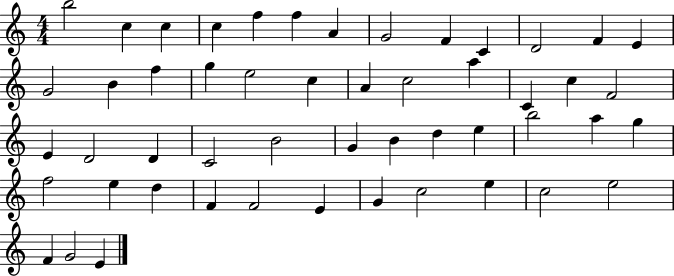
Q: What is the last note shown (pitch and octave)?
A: E4